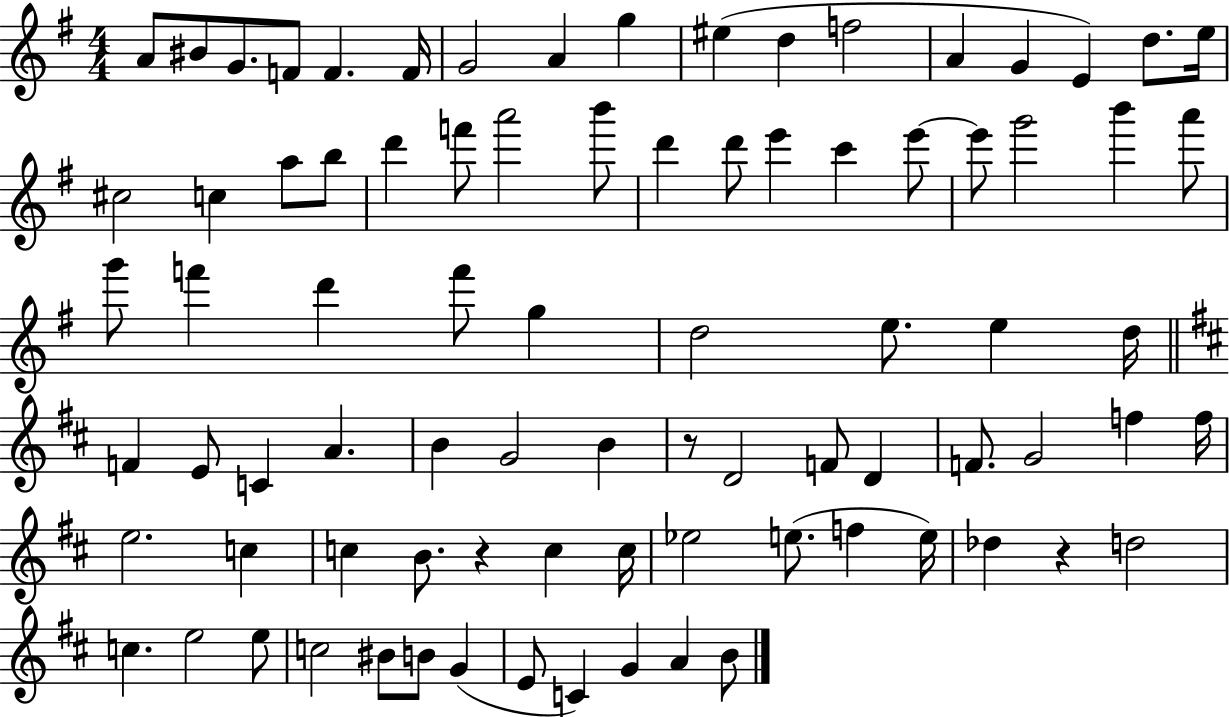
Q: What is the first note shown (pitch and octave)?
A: A4